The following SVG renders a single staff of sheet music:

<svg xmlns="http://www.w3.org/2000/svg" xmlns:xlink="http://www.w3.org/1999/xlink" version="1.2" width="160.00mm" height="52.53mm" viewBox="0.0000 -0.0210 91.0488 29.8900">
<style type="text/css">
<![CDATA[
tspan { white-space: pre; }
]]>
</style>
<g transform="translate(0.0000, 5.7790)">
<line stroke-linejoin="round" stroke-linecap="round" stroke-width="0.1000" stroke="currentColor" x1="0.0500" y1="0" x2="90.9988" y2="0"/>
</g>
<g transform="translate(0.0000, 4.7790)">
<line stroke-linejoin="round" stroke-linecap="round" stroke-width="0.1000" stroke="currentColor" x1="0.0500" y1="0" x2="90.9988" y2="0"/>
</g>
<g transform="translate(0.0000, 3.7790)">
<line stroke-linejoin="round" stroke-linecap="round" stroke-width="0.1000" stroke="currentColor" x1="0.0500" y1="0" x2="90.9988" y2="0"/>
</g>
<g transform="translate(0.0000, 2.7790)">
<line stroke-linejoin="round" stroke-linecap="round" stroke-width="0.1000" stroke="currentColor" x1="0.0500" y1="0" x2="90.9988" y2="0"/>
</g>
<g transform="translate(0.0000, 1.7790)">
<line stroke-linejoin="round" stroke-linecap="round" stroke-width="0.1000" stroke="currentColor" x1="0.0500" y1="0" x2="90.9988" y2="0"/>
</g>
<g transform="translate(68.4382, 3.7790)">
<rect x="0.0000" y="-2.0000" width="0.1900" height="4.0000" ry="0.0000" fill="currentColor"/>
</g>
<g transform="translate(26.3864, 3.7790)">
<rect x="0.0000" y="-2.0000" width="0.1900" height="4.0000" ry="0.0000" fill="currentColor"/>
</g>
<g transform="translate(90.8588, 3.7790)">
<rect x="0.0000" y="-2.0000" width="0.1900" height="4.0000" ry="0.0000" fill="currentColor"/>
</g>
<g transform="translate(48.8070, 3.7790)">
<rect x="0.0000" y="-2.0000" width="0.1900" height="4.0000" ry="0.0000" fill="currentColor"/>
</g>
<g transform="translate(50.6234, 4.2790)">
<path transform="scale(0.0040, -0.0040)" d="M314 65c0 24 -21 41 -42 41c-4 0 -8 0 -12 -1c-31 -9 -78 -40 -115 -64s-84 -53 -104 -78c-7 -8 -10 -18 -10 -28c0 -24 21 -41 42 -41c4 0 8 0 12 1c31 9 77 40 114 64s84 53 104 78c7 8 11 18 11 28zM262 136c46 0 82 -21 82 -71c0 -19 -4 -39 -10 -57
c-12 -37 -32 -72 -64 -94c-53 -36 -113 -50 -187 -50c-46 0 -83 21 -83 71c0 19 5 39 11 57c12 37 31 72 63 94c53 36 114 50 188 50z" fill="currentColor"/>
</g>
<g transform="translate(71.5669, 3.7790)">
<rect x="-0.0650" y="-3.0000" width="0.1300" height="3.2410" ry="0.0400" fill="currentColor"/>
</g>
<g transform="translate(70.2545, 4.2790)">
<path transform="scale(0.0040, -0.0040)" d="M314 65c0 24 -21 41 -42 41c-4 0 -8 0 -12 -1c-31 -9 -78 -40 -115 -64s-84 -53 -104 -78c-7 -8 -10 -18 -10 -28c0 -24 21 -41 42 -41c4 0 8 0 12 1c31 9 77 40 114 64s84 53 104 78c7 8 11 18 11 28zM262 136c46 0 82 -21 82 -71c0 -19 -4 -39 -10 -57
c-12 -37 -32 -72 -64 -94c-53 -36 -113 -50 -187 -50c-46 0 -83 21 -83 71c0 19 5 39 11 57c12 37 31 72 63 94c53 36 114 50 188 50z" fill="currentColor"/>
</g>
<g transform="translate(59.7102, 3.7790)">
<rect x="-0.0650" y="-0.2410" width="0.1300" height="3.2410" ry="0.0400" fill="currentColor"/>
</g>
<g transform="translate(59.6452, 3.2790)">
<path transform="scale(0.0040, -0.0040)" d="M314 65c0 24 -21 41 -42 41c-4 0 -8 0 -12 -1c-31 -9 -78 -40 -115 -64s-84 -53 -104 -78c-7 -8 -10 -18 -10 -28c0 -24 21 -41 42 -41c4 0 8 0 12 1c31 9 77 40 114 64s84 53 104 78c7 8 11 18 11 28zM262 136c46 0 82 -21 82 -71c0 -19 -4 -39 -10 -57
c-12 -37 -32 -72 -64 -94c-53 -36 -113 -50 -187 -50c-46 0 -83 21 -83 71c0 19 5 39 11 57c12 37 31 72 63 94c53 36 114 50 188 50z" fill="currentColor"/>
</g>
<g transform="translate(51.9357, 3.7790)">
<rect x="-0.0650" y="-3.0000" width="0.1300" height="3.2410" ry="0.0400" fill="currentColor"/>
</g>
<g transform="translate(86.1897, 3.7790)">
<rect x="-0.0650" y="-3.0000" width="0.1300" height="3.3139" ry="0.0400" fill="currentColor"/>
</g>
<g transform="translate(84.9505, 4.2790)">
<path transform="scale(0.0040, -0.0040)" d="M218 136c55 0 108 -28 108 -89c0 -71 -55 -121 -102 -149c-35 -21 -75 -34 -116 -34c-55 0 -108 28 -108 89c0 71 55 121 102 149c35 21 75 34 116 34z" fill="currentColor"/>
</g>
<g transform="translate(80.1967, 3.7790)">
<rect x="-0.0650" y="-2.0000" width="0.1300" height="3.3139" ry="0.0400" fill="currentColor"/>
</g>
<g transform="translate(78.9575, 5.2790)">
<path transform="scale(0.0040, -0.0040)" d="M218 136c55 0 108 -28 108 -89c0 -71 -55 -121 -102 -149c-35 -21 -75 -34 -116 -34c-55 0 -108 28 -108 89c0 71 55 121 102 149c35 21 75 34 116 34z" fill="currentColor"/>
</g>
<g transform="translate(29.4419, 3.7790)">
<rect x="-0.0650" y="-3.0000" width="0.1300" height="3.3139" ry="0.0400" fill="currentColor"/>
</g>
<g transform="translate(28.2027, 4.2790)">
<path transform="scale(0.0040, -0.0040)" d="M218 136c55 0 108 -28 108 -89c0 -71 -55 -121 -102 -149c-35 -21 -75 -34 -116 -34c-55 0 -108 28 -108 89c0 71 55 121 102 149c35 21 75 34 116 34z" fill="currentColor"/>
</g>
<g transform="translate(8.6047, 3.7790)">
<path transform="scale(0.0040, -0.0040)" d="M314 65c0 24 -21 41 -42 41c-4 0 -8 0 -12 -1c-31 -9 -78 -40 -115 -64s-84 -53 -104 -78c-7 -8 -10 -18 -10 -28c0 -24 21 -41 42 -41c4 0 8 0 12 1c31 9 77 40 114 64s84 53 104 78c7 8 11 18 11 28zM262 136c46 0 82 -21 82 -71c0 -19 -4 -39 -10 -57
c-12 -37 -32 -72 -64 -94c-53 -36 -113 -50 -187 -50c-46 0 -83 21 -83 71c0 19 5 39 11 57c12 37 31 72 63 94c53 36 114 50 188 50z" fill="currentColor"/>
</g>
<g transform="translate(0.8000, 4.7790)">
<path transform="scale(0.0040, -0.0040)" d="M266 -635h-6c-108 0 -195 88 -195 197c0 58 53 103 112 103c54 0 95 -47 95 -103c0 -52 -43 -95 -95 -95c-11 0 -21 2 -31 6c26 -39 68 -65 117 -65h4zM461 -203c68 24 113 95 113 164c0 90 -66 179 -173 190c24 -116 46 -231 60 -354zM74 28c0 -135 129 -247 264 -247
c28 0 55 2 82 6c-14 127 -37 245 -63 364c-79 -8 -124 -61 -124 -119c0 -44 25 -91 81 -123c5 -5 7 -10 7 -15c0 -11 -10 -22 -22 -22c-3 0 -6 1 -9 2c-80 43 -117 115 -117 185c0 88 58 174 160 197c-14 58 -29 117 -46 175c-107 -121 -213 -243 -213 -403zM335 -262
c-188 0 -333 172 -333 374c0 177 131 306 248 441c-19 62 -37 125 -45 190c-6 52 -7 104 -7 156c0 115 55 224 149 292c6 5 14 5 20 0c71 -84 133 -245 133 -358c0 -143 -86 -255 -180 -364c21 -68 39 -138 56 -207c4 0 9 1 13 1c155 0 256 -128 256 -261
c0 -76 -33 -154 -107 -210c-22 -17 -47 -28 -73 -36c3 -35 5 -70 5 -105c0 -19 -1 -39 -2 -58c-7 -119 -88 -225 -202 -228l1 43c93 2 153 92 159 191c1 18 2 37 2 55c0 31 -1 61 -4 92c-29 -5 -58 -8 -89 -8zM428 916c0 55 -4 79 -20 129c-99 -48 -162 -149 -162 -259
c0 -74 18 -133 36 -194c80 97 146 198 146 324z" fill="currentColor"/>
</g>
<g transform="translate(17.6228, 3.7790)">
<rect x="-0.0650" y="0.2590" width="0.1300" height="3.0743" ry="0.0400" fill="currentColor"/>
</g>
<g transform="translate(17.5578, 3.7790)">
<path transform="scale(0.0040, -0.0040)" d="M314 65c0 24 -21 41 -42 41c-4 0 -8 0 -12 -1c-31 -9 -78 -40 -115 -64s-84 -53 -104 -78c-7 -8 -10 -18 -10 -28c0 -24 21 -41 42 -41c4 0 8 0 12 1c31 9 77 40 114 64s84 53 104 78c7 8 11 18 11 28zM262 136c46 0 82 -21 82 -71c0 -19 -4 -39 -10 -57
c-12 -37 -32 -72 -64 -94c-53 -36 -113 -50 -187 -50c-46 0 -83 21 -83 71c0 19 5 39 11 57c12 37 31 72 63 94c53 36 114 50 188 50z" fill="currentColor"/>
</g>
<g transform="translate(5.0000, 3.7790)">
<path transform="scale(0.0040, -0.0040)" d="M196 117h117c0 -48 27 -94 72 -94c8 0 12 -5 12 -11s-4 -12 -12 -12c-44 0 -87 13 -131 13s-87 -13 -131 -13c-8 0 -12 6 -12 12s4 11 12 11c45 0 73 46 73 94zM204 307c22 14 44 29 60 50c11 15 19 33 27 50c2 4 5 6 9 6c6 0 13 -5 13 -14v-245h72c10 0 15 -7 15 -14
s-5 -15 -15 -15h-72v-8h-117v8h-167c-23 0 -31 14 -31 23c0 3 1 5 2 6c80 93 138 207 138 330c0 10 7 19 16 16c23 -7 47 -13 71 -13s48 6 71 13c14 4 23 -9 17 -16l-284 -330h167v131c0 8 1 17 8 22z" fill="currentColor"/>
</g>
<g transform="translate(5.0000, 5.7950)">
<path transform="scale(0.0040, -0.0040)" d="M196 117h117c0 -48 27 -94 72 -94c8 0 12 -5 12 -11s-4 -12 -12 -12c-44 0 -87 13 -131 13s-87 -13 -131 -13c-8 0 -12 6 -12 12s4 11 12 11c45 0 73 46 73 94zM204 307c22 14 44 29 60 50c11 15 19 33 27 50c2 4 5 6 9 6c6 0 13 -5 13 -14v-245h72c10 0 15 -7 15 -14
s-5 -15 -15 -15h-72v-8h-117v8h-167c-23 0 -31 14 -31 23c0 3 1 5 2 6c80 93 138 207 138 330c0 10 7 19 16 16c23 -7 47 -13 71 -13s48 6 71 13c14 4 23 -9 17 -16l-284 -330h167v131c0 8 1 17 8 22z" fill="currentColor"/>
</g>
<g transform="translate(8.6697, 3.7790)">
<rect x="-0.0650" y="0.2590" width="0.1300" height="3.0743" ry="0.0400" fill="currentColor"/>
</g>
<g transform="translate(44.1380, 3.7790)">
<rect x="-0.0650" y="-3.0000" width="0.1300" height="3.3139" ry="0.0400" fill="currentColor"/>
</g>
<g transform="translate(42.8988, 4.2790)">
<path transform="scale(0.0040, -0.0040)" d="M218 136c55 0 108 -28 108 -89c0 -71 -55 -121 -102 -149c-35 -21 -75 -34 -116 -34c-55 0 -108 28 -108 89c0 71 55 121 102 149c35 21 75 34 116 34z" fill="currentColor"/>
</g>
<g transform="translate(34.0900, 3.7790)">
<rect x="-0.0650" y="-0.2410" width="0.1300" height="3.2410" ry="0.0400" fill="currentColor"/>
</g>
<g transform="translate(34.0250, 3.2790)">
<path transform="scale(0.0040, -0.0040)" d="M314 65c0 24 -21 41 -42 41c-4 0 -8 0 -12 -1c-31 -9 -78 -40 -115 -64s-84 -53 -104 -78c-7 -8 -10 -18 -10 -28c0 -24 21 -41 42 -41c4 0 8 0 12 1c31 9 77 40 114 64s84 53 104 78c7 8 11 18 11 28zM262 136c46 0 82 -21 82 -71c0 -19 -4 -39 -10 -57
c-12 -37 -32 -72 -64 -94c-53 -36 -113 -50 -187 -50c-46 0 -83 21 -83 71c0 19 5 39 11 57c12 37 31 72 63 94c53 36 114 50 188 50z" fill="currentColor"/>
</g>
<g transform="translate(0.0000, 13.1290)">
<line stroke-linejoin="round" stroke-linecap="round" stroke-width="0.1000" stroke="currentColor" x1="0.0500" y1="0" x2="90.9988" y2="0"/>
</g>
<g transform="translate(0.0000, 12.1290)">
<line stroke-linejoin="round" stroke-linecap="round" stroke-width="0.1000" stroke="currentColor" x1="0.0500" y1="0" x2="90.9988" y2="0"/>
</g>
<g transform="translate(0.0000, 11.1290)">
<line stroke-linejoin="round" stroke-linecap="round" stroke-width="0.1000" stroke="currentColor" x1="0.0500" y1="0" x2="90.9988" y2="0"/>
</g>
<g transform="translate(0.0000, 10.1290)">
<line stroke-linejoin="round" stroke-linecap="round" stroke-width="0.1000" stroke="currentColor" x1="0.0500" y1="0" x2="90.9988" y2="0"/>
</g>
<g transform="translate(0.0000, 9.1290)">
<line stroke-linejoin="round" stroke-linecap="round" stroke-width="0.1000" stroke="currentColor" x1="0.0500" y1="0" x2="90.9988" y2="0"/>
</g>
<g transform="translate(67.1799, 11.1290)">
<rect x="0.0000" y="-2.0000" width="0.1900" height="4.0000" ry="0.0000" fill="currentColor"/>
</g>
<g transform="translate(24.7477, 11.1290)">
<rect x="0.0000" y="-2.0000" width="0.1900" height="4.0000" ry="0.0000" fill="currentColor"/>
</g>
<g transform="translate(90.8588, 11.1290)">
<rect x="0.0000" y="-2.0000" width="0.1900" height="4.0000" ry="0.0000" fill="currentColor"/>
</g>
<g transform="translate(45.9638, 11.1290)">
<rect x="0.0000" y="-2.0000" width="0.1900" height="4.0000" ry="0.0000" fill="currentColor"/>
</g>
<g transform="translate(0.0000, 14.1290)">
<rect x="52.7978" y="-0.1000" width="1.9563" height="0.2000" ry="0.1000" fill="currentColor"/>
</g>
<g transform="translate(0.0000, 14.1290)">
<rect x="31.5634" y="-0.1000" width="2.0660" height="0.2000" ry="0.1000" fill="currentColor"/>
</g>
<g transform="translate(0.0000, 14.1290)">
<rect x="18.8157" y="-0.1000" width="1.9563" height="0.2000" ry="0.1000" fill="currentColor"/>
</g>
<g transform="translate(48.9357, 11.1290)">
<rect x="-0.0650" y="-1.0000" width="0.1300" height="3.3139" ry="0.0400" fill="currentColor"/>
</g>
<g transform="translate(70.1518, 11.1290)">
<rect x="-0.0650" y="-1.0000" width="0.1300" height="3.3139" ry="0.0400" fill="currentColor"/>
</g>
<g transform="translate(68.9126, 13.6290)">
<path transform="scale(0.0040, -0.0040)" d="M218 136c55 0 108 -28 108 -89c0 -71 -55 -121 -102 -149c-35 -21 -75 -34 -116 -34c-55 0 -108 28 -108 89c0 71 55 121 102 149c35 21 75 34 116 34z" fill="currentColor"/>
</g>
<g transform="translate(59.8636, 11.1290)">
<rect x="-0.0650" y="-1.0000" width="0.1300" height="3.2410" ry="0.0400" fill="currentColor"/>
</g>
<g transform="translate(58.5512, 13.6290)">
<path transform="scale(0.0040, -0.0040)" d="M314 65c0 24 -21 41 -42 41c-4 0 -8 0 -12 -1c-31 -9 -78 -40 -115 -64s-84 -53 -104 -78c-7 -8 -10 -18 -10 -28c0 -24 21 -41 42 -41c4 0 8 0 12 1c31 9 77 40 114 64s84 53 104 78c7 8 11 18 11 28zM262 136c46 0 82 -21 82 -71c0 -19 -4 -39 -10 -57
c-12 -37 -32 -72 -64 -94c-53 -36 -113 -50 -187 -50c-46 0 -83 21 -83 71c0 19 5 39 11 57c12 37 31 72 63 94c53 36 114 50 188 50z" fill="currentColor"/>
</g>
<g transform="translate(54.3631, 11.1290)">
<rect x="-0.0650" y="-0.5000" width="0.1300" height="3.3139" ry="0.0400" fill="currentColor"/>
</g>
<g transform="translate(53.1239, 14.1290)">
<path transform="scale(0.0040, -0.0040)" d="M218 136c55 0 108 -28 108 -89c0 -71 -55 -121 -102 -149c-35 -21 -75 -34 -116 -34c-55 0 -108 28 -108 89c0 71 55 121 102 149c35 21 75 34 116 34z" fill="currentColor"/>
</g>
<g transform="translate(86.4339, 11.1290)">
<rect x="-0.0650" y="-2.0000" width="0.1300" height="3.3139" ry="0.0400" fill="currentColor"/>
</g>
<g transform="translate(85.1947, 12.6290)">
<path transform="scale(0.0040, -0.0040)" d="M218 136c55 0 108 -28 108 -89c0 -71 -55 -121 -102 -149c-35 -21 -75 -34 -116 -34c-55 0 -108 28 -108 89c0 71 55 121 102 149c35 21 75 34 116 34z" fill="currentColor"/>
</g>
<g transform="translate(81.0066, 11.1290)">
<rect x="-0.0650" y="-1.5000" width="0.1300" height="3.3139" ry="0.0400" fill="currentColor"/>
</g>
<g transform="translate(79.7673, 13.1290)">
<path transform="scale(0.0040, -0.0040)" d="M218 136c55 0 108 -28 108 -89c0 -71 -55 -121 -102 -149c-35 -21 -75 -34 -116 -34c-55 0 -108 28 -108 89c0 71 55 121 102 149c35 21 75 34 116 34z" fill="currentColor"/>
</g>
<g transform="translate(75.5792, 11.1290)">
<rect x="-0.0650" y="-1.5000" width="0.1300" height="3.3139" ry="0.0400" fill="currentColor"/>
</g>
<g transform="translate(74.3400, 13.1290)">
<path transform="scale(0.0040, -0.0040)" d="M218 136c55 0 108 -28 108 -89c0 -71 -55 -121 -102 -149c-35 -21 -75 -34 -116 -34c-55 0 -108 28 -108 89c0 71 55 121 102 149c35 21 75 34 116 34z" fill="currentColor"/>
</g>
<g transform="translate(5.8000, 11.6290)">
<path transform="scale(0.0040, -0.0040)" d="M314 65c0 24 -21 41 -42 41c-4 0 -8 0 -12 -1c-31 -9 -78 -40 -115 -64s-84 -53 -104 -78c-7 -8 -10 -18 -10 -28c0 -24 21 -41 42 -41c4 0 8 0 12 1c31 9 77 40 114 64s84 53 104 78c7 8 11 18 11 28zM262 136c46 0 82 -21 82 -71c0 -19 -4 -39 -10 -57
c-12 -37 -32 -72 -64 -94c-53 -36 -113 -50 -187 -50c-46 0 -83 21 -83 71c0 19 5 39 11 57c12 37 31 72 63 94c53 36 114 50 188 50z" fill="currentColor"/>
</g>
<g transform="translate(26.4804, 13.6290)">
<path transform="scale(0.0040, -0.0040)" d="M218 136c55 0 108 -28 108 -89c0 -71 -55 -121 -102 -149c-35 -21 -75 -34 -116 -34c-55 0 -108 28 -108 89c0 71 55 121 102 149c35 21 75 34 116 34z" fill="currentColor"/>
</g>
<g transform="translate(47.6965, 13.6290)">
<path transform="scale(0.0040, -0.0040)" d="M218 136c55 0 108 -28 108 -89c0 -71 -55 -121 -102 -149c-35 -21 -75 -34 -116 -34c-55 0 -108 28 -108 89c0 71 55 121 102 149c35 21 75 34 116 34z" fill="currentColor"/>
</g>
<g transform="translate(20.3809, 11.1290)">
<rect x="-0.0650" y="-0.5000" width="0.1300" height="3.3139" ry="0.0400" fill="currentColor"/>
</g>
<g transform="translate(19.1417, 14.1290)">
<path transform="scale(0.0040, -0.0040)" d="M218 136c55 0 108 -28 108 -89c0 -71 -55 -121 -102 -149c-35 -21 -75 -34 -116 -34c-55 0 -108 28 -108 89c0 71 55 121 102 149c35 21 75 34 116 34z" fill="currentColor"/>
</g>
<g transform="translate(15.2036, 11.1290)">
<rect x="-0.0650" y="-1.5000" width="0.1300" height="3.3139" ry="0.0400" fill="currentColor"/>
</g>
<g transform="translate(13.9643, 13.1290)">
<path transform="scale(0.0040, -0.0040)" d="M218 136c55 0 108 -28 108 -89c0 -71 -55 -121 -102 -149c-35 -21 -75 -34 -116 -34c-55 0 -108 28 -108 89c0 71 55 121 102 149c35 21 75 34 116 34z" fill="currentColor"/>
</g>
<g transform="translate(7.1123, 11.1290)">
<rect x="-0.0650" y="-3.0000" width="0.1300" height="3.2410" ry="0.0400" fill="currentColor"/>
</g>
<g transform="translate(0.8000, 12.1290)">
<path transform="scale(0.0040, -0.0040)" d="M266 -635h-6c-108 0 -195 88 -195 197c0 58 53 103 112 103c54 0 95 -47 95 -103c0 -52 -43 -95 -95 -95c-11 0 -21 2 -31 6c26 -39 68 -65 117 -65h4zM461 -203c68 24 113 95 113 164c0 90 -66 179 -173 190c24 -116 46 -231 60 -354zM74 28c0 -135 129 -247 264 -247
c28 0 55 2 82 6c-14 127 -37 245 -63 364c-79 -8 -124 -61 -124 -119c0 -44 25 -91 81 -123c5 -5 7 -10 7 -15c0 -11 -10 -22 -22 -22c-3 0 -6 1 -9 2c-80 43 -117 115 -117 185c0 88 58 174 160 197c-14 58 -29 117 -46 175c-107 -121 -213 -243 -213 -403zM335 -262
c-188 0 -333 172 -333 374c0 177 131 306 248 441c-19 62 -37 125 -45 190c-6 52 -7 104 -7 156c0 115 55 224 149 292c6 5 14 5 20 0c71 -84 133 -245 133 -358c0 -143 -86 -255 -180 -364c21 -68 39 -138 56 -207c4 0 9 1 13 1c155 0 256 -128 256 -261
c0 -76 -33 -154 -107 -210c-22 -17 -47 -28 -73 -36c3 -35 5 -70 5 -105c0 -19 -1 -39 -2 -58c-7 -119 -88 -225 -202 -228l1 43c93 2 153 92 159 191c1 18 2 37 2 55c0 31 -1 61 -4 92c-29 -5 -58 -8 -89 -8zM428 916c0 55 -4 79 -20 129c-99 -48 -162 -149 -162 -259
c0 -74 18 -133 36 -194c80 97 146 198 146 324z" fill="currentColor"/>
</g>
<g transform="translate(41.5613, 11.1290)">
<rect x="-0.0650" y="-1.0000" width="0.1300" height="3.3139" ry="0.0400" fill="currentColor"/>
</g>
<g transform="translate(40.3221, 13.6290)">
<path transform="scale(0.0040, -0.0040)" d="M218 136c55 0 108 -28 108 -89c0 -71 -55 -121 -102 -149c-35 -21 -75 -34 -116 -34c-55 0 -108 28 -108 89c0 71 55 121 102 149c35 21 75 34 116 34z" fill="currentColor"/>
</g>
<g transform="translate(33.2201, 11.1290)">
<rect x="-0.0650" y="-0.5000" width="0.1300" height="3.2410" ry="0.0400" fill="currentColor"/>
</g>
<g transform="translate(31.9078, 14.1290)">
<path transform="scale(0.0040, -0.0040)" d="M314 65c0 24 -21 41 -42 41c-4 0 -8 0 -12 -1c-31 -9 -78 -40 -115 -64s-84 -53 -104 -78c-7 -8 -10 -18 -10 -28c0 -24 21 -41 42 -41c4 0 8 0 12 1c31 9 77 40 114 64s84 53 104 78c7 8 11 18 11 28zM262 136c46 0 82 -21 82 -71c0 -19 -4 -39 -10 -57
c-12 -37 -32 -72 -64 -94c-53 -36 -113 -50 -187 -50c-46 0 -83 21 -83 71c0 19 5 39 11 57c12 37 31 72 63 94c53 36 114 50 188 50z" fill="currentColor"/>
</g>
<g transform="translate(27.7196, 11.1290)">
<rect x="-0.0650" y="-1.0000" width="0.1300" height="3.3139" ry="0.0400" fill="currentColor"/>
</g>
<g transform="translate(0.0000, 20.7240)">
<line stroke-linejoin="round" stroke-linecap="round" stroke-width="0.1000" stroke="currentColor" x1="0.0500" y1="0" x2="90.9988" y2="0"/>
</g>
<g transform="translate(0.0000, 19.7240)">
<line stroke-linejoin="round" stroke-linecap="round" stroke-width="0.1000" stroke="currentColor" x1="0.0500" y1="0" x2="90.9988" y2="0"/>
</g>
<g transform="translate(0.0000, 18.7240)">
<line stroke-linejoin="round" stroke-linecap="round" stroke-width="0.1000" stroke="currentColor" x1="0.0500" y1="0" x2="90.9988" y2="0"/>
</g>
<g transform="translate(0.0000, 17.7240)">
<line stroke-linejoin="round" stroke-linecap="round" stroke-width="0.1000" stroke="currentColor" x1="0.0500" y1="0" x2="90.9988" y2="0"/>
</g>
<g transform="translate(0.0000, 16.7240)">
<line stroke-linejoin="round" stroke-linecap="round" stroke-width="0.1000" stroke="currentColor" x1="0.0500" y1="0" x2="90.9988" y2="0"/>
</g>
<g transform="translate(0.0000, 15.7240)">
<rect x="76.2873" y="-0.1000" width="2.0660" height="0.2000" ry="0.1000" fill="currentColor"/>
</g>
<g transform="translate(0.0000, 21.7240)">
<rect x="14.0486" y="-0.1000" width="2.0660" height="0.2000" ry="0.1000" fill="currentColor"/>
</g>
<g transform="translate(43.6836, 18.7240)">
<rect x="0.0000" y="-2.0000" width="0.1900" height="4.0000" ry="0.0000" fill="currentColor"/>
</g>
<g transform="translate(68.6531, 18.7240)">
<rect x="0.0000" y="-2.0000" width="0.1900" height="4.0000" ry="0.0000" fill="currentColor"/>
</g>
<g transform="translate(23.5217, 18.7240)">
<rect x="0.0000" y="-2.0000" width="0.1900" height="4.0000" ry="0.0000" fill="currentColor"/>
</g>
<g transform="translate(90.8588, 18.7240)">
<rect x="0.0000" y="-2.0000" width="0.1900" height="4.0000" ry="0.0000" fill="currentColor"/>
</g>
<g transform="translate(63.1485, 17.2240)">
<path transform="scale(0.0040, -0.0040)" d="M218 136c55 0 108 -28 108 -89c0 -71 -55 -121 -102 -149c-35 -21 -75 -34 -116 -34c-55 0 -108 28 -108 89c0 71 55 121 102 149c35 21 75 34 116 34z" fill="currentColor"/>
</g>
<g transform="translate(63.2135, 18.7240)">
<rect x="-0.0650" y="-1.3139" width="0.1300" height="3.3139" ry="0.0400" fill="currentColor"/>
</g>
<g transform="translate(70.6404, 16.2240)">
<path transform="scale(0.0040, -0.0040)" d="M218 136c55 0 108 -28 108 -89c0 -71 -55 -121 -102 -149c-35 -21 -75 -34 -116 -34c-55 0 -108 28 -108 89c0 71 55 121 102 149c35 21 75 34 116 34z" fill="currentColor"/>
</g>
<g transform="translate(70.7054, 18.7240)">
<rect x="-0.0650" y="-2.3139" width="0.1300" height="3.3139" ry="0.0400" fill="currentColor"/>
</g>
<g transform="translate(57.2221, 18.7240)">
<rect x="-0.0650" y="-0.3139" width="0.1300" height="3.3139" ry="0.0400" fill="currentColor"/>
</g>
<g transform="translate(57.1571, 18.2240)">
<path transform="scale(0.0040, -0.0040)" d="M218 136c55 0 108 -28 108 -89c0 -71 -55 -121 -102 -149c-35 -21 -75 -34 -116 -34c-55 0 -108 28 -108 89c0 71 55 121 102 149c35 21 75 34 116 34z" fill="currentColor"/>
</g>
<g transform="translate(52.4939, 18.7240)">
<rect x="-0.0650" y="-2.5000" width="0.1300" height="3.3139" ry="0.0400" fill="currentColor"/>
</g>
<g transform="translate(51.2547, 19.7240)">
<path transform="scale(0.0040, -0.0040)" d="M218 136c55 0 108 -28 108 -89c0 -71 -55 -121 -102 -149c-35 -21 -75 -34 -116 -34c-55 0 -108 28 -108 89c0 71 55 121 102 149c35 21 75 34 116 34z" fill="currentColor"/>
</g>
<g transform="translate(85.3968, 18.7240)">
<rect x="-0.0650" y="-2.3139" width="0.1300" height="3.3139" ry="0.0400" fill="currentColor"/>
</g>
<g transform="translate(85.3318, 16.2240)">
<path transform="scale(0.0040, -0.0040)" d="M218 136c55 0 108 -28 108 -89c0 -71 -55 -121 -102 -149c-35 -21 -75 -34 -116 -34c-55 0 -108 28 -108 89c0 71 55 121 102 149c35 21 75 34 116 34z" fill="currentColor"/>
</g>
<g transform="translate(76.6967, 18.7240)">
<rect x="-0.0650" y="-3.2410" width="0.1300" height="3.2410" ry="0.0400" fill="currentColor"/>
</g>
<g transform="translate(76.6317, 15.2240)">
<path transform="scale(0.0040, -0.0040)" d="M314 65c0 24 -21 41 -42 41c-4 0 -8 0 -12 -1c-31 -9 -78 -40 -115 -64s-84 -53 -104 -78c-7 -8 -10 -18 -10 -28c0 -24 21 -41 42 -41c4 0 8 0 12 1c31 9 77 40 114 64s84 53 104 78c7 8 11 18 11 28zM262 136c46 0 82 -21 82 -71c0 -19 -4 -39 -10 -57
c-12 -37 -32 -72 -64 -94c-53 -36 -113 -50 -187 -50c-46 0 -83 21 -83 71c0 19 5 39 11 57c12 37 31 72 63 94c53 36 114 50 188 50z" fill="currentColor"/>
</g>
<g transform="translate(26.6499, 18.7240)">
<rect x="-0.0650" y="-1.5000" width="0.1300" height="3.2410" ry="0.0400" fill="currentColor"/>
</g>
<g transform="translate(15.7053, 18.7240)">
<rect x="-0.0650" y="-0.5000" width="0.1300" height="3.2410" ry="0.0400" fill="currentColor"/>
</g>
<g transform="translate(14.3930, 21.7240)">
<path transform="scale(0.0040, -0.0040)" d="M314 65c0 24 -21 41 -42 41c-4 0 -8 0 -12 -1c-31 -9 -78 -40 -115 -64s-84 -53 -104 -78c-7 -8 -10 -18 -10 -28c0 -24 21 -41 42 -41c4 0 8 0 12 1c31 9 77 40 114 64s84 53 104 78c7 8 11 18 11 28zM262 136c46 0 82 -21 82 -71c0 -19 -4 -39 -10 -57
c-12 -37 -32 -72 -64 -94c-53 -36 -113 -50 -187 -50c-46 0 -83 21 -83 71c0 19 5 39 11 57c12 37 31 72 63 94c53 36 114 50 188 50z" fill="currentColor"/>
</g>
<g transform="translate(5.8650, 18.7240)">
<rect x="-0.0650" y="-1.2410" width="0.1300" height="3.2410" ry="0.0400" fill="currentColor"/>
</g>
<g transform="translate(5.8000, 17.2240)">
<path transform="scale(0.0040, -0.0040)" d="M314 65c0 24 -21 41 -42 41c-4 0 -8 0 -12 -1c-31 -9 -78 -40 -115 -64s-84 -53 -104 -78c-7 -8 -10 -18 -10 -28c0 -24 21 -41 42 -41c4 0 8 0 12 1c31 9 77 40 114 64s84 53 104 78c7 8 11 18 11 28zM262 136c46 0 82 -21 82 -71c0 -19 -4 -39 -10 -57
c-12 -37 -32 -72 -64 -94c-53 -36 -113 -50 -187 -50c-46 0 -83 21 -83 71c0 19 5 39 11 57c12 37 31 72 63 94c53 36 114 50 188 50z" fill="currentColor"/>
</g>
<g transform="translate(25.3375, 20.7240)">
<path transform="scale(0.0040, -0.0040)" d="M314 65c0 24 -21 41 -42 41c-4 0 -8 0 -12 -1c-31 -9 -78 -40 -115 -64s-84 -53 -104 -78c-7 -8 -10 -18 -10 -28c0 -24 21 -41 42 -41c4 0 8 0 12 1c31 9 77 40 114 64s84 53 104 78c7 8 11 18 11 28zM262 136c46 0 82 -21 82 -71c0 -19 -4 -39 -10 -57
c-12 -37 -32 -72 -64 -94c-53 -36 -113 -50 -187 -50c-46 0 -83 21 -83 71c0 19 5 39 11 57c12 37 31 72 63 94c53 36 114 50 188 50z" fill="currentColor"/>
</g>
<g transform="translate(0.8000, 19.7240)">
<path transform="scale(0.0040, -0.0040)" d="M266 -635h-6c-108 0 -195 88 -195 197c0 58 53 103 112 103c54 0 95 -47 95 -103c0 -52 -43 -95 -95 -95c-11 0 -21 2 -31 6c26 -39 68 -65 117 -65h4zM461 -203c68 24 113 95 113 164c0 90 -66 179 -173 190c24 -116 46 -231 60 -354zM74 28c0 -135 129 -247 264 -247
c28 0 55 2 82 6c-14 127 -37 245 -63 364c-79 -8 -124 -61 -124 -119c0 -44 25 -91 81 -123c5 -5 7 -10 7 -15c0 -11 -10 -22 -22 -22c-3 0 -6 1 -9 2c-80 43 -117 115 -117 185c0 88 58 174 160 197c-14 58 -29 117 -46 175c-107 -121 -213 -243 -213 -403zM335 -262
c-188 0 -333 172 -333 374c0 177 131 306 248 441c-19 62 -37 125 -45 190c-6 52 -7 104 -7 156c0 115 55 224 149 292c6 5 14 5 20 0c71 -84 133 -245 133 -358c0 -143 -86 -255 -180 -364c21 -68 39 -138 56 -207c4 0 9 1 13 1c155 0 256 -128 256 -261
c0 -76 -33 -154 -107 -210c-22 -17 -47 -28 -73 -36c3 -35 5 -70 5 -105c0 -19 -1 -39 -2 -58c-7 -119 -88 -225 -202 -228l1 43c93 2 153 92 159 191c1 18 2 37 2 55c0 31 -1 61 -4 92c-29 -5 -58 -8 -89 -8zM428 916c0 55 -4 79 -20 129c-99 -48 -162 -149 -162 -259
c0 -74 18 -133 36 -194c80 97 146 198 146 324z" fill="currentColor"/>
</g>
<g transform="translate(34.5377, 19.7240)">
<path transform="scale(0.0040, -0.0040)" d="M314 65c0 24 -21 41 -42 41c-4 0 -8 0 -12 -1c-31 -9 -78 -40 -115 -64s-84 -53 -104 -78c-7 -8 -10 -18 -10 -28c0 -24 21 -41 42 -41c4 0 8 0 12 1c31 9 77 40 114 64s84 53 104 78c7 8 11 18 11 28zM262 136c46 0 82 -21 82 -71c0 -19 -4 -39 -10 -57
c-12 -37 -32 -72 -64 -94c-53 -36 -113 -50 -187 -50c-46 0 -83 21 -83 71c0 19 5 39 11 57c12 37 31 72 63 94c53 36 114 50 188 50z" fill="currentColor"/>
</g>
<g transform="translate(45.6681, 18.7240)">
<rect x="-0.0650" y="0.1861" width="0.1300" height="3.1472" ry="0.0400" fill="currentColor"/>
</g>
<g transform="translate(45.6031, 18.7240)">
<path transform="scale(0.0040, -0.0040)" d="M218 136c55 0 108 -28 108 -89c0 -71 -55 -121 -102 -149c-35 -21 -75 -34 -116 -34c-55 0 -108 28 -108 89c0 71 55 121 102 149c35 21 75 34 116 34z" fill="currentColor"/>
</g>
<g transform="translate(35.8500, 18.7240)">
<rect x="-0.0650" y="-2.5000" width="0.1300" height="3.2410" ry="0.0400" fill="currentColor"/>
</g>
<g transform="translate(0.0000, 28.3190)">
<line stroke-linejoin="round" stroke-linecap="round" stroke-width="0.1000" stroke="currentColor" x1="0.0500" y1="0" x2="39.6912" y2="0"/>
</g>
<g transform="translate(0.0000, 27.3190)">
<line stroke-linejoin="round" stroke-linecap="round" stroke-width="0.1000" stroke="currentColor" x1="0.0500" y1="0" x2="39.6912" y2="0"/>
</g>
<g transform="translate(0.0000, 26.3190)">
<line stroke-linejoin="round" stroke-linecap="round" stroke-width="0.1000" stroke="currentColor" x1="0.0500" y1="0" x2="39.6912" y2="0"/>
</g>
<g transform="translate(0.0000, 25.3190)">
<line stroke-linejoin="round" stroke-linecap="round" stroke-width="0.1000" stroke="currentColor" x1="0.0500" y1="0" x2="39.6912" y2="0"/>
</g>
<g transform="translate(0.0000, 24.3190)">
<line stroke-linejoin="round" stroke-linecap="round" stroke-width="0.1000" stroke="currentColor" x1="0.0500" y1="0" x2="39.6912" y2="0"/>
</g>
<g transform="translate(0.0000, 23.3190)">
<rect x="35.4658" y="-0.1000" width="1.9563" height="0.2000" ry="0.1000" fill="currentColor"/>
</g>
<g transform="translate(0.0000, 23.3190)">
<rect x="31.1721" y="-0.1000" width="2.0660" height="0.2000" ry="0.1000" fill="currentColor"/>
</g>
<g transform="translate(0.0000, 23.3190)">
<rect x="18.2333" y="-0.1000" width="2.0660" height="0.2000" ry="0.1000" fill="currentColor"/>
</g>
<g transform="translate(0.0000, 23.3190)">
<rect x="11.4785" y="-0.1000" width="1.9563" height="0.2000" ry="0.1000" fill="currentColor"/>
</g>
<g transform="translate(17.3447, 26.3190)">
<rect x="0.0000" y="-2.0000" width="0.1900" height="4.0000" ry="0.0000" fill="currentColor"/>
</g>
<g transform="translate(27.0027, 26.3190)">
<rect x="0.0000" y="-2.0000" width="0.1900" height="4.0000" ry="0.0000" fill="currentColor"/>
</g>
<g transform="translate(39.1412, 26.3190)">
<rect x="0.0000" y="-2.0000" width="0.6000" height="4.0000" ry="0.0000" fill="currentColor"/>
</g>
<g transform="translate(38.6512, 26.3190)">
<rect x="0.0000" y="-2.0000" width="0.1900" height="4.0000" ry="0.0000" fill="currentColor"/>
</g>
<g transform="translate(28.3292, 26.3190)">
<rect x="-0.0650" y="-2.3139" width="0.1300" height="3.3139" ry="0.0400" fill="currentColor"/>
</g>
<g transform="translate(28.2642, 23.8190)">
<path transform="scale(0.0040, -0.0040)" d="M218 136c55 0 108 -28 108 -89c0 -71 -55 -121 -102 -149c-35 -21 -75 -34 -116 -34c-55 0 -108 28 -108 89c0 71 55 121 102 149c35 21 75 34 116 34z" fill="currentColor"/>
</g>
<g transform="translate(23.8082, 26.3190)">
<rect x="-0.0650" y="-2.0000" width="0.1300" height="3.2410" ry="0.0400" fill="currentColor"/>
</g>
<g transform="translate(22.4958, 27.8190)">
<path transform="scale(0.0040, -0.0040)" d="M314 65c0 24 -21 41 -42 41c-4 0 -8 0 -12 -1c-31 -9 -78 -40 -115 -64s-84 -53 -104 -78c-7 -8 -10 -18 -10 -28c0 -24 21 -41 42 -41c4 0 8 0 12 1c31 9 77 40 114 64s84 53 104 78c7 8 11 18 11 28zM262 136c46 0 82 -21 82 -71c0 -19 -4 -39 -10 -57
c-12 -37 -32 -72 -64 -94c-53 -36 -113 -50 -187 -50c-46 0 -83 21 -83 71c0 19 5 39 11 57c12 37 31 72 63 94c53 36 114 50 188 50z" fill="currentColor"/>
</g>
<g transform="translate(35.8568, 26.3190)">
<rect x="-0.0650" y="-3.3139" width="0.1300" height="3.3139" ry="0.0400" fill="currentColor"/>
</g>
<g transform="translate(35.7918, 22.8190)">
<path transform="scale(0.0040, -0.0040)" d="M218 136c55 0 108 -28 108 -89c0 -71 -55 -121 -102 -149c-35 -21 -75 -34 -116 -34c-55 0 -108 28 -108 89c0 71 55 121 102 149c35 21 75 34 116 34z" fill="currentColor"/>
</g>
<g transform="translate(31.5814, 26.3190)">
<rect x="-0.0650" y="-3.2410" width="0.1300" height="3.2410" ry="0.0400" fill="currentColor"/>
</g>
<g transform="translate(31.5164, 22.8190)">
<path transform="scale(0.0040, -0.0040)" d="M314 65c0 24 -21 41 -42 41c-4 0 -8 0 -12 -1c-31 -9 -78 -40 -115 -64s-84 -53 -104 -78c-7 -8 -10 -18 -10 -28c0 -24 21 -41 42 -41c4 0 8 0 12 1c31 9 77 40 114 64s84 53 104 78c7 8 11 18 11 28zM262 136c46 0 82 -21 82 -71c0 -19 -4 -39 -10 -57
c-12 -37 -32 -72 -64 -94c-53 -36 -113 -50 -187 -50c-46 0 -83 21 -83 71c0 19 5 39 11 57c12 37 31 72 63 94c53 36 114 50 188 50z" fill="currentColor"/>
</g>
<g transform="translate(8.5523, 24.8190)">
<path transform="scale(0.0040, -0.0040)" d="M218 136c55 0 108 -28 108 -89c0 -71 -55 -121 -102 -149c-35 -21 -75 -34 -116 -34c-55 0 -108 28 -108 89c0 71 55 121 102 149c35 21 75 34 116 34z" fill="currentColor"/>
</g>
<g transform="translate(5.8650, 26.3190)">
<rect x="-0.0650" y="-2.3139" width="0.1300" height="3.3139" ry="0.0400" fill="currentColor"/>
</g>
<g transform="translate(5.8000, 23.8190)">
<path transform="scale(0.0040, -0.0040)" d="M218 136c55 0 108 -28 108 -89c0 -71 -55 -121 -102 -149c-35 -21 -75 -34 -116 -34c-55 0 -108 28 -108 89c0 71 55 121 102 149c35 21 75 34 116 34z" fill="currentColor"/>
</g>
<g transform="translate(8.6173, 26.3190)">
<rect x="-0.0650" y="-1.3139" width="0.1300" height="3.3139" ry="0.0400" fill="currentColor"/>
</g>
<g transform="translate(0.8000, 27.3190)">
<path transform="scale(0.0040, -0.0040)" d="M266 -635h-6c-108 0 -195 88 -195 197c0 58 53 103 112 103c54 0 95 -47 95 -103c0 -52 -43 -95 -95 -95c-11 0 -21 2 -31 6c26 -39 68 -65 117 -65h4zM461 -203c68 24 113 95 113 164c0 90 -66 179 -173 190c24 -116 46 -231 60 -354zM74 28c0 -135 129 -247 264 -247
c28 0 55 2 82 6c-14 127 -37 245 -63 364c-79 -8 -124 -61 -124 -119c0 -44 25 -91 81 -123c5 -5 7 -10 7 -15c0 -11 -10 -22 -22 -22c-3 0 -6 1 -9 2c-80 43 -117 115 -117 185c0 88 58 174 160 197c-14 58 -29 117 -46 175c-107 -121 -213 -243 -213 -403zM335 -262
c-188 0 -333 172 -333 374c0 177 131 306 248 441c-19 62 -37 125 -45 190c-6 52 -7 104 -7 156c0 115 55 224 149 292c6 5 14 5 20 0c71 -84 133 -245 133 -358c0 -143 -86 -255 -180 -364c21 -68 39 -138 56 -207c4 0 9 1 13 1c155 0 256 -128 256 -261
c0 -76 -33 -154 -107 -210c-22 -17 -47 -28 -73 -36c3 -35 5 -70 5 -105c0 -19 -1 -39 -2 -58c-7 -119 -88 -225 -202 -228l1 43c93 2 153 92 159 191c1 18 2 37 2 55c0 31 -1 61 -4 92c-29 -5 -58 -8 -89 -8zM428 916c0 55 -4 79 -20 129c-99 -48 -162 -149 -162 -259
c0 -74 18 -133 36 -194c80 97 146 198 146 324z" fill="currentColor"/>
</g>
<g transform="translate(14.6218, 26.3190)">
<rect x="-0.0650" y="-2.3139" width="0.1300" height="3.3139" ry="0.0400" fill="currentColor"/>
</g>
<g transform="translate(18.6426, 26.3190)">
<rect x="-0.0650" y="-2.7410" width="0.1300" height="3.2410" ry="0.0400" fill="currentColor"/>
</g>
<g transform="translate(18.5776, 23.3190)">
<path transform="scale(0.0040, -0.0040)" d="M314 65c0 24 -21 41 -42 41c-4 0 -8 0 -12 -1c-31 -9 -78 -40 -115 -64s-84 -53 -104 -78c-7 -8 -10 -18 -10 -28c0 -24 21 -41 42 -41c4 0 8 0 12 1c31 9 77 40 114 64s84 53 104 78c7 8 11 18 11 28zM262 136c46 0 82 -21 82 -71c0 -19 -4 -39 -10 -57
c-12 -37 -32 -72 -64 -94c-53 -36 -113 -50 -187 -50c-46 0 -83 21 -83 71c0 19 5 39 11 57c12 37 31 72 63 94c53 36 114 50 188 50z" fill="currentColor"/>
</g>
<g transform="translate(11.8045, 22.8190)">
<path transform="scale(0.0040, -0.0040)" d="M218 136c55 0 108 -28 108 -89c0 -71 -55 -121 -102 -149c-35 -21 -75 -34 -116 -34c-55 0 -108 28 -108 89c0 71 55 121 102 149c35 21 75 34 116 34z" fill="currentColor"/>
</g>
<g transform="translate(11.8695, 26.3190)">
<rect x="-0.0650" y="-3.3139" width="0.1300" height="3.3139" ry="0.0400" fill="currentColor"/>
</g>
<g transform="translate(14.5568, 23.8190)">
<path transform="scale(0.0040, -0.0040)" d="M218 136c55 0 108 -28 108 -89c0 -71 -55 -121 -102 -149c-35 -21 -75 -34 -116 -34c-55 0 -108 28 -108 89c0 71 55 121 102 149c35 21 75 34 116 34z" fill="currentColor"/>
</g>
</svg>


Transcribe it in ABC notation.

X:1
T:
M:4/4
L:1/8
K:C
B4 B4 | A2 c4 A2 | A4 c4 | A4 F2 A2 |
A4 E2 C2 | D2 C4 D2 | D2 C2 D4 | D2 E2 E2 F2 |
e4 C4 | E4 G4 | B2 G2 c2 e2 | g2 b4 g2 |
g2 e2 b2 g2 | a4 F4 | g2 b4 b2 |]